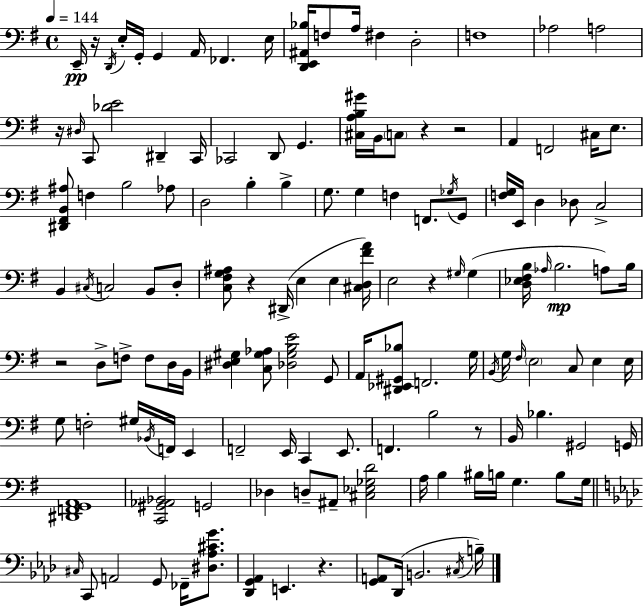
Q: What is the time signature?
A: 4/4